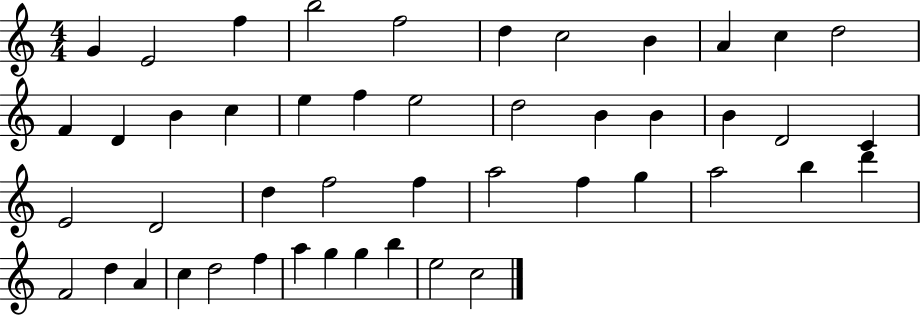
{
  \clef treble
  \numericTimeSignature
  \time 4/4
  \key c \major
  g'4 e'2 f''4 | b''2 f''2 | d''4 c''2 b'4 | a'4 c''4 d''2 | \break f'4 d'4 b'4 c''4 | e''4 f''4 e''2 | d''2 b'4 b'4 | b'4 d'2 c'4 | \break e'2 d'2 | d''4 f''2 f''4 | a''2 f''4 g''4 | a''2 b''4 d'''4 | \break f'2 d''4 a'4 | c''4 d''2 f''4 | a''4 g''4 g''4 b''4 | e''2 c''2 | \break \bar "|."
}